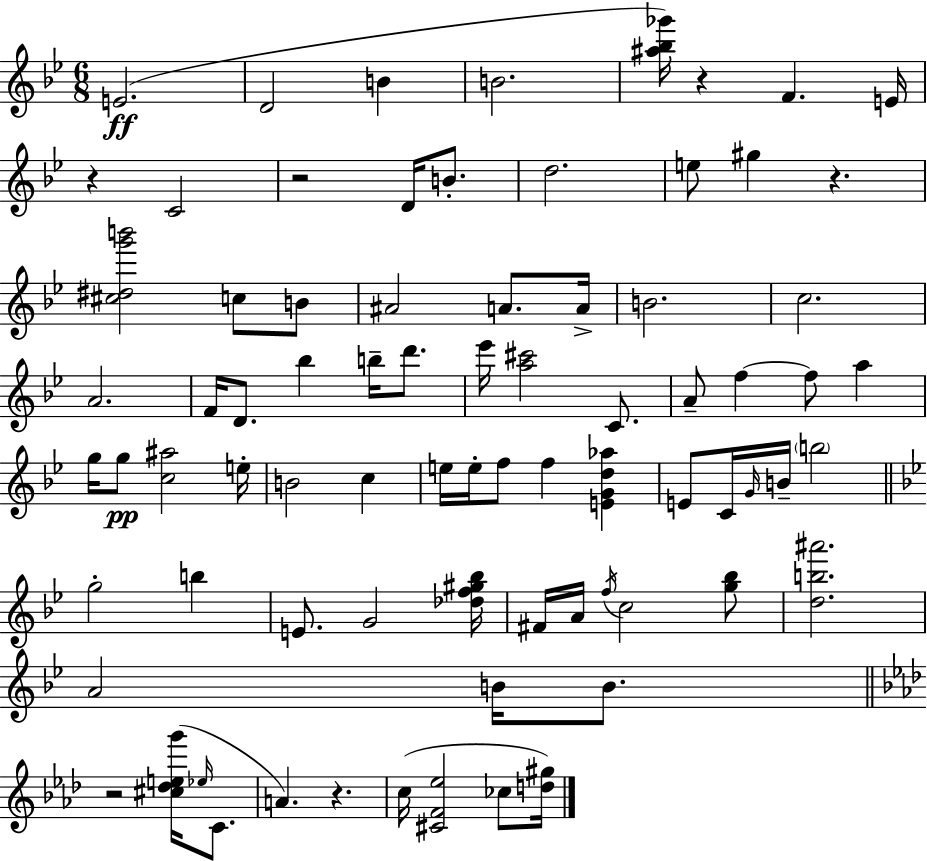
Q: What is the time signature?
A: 6/8